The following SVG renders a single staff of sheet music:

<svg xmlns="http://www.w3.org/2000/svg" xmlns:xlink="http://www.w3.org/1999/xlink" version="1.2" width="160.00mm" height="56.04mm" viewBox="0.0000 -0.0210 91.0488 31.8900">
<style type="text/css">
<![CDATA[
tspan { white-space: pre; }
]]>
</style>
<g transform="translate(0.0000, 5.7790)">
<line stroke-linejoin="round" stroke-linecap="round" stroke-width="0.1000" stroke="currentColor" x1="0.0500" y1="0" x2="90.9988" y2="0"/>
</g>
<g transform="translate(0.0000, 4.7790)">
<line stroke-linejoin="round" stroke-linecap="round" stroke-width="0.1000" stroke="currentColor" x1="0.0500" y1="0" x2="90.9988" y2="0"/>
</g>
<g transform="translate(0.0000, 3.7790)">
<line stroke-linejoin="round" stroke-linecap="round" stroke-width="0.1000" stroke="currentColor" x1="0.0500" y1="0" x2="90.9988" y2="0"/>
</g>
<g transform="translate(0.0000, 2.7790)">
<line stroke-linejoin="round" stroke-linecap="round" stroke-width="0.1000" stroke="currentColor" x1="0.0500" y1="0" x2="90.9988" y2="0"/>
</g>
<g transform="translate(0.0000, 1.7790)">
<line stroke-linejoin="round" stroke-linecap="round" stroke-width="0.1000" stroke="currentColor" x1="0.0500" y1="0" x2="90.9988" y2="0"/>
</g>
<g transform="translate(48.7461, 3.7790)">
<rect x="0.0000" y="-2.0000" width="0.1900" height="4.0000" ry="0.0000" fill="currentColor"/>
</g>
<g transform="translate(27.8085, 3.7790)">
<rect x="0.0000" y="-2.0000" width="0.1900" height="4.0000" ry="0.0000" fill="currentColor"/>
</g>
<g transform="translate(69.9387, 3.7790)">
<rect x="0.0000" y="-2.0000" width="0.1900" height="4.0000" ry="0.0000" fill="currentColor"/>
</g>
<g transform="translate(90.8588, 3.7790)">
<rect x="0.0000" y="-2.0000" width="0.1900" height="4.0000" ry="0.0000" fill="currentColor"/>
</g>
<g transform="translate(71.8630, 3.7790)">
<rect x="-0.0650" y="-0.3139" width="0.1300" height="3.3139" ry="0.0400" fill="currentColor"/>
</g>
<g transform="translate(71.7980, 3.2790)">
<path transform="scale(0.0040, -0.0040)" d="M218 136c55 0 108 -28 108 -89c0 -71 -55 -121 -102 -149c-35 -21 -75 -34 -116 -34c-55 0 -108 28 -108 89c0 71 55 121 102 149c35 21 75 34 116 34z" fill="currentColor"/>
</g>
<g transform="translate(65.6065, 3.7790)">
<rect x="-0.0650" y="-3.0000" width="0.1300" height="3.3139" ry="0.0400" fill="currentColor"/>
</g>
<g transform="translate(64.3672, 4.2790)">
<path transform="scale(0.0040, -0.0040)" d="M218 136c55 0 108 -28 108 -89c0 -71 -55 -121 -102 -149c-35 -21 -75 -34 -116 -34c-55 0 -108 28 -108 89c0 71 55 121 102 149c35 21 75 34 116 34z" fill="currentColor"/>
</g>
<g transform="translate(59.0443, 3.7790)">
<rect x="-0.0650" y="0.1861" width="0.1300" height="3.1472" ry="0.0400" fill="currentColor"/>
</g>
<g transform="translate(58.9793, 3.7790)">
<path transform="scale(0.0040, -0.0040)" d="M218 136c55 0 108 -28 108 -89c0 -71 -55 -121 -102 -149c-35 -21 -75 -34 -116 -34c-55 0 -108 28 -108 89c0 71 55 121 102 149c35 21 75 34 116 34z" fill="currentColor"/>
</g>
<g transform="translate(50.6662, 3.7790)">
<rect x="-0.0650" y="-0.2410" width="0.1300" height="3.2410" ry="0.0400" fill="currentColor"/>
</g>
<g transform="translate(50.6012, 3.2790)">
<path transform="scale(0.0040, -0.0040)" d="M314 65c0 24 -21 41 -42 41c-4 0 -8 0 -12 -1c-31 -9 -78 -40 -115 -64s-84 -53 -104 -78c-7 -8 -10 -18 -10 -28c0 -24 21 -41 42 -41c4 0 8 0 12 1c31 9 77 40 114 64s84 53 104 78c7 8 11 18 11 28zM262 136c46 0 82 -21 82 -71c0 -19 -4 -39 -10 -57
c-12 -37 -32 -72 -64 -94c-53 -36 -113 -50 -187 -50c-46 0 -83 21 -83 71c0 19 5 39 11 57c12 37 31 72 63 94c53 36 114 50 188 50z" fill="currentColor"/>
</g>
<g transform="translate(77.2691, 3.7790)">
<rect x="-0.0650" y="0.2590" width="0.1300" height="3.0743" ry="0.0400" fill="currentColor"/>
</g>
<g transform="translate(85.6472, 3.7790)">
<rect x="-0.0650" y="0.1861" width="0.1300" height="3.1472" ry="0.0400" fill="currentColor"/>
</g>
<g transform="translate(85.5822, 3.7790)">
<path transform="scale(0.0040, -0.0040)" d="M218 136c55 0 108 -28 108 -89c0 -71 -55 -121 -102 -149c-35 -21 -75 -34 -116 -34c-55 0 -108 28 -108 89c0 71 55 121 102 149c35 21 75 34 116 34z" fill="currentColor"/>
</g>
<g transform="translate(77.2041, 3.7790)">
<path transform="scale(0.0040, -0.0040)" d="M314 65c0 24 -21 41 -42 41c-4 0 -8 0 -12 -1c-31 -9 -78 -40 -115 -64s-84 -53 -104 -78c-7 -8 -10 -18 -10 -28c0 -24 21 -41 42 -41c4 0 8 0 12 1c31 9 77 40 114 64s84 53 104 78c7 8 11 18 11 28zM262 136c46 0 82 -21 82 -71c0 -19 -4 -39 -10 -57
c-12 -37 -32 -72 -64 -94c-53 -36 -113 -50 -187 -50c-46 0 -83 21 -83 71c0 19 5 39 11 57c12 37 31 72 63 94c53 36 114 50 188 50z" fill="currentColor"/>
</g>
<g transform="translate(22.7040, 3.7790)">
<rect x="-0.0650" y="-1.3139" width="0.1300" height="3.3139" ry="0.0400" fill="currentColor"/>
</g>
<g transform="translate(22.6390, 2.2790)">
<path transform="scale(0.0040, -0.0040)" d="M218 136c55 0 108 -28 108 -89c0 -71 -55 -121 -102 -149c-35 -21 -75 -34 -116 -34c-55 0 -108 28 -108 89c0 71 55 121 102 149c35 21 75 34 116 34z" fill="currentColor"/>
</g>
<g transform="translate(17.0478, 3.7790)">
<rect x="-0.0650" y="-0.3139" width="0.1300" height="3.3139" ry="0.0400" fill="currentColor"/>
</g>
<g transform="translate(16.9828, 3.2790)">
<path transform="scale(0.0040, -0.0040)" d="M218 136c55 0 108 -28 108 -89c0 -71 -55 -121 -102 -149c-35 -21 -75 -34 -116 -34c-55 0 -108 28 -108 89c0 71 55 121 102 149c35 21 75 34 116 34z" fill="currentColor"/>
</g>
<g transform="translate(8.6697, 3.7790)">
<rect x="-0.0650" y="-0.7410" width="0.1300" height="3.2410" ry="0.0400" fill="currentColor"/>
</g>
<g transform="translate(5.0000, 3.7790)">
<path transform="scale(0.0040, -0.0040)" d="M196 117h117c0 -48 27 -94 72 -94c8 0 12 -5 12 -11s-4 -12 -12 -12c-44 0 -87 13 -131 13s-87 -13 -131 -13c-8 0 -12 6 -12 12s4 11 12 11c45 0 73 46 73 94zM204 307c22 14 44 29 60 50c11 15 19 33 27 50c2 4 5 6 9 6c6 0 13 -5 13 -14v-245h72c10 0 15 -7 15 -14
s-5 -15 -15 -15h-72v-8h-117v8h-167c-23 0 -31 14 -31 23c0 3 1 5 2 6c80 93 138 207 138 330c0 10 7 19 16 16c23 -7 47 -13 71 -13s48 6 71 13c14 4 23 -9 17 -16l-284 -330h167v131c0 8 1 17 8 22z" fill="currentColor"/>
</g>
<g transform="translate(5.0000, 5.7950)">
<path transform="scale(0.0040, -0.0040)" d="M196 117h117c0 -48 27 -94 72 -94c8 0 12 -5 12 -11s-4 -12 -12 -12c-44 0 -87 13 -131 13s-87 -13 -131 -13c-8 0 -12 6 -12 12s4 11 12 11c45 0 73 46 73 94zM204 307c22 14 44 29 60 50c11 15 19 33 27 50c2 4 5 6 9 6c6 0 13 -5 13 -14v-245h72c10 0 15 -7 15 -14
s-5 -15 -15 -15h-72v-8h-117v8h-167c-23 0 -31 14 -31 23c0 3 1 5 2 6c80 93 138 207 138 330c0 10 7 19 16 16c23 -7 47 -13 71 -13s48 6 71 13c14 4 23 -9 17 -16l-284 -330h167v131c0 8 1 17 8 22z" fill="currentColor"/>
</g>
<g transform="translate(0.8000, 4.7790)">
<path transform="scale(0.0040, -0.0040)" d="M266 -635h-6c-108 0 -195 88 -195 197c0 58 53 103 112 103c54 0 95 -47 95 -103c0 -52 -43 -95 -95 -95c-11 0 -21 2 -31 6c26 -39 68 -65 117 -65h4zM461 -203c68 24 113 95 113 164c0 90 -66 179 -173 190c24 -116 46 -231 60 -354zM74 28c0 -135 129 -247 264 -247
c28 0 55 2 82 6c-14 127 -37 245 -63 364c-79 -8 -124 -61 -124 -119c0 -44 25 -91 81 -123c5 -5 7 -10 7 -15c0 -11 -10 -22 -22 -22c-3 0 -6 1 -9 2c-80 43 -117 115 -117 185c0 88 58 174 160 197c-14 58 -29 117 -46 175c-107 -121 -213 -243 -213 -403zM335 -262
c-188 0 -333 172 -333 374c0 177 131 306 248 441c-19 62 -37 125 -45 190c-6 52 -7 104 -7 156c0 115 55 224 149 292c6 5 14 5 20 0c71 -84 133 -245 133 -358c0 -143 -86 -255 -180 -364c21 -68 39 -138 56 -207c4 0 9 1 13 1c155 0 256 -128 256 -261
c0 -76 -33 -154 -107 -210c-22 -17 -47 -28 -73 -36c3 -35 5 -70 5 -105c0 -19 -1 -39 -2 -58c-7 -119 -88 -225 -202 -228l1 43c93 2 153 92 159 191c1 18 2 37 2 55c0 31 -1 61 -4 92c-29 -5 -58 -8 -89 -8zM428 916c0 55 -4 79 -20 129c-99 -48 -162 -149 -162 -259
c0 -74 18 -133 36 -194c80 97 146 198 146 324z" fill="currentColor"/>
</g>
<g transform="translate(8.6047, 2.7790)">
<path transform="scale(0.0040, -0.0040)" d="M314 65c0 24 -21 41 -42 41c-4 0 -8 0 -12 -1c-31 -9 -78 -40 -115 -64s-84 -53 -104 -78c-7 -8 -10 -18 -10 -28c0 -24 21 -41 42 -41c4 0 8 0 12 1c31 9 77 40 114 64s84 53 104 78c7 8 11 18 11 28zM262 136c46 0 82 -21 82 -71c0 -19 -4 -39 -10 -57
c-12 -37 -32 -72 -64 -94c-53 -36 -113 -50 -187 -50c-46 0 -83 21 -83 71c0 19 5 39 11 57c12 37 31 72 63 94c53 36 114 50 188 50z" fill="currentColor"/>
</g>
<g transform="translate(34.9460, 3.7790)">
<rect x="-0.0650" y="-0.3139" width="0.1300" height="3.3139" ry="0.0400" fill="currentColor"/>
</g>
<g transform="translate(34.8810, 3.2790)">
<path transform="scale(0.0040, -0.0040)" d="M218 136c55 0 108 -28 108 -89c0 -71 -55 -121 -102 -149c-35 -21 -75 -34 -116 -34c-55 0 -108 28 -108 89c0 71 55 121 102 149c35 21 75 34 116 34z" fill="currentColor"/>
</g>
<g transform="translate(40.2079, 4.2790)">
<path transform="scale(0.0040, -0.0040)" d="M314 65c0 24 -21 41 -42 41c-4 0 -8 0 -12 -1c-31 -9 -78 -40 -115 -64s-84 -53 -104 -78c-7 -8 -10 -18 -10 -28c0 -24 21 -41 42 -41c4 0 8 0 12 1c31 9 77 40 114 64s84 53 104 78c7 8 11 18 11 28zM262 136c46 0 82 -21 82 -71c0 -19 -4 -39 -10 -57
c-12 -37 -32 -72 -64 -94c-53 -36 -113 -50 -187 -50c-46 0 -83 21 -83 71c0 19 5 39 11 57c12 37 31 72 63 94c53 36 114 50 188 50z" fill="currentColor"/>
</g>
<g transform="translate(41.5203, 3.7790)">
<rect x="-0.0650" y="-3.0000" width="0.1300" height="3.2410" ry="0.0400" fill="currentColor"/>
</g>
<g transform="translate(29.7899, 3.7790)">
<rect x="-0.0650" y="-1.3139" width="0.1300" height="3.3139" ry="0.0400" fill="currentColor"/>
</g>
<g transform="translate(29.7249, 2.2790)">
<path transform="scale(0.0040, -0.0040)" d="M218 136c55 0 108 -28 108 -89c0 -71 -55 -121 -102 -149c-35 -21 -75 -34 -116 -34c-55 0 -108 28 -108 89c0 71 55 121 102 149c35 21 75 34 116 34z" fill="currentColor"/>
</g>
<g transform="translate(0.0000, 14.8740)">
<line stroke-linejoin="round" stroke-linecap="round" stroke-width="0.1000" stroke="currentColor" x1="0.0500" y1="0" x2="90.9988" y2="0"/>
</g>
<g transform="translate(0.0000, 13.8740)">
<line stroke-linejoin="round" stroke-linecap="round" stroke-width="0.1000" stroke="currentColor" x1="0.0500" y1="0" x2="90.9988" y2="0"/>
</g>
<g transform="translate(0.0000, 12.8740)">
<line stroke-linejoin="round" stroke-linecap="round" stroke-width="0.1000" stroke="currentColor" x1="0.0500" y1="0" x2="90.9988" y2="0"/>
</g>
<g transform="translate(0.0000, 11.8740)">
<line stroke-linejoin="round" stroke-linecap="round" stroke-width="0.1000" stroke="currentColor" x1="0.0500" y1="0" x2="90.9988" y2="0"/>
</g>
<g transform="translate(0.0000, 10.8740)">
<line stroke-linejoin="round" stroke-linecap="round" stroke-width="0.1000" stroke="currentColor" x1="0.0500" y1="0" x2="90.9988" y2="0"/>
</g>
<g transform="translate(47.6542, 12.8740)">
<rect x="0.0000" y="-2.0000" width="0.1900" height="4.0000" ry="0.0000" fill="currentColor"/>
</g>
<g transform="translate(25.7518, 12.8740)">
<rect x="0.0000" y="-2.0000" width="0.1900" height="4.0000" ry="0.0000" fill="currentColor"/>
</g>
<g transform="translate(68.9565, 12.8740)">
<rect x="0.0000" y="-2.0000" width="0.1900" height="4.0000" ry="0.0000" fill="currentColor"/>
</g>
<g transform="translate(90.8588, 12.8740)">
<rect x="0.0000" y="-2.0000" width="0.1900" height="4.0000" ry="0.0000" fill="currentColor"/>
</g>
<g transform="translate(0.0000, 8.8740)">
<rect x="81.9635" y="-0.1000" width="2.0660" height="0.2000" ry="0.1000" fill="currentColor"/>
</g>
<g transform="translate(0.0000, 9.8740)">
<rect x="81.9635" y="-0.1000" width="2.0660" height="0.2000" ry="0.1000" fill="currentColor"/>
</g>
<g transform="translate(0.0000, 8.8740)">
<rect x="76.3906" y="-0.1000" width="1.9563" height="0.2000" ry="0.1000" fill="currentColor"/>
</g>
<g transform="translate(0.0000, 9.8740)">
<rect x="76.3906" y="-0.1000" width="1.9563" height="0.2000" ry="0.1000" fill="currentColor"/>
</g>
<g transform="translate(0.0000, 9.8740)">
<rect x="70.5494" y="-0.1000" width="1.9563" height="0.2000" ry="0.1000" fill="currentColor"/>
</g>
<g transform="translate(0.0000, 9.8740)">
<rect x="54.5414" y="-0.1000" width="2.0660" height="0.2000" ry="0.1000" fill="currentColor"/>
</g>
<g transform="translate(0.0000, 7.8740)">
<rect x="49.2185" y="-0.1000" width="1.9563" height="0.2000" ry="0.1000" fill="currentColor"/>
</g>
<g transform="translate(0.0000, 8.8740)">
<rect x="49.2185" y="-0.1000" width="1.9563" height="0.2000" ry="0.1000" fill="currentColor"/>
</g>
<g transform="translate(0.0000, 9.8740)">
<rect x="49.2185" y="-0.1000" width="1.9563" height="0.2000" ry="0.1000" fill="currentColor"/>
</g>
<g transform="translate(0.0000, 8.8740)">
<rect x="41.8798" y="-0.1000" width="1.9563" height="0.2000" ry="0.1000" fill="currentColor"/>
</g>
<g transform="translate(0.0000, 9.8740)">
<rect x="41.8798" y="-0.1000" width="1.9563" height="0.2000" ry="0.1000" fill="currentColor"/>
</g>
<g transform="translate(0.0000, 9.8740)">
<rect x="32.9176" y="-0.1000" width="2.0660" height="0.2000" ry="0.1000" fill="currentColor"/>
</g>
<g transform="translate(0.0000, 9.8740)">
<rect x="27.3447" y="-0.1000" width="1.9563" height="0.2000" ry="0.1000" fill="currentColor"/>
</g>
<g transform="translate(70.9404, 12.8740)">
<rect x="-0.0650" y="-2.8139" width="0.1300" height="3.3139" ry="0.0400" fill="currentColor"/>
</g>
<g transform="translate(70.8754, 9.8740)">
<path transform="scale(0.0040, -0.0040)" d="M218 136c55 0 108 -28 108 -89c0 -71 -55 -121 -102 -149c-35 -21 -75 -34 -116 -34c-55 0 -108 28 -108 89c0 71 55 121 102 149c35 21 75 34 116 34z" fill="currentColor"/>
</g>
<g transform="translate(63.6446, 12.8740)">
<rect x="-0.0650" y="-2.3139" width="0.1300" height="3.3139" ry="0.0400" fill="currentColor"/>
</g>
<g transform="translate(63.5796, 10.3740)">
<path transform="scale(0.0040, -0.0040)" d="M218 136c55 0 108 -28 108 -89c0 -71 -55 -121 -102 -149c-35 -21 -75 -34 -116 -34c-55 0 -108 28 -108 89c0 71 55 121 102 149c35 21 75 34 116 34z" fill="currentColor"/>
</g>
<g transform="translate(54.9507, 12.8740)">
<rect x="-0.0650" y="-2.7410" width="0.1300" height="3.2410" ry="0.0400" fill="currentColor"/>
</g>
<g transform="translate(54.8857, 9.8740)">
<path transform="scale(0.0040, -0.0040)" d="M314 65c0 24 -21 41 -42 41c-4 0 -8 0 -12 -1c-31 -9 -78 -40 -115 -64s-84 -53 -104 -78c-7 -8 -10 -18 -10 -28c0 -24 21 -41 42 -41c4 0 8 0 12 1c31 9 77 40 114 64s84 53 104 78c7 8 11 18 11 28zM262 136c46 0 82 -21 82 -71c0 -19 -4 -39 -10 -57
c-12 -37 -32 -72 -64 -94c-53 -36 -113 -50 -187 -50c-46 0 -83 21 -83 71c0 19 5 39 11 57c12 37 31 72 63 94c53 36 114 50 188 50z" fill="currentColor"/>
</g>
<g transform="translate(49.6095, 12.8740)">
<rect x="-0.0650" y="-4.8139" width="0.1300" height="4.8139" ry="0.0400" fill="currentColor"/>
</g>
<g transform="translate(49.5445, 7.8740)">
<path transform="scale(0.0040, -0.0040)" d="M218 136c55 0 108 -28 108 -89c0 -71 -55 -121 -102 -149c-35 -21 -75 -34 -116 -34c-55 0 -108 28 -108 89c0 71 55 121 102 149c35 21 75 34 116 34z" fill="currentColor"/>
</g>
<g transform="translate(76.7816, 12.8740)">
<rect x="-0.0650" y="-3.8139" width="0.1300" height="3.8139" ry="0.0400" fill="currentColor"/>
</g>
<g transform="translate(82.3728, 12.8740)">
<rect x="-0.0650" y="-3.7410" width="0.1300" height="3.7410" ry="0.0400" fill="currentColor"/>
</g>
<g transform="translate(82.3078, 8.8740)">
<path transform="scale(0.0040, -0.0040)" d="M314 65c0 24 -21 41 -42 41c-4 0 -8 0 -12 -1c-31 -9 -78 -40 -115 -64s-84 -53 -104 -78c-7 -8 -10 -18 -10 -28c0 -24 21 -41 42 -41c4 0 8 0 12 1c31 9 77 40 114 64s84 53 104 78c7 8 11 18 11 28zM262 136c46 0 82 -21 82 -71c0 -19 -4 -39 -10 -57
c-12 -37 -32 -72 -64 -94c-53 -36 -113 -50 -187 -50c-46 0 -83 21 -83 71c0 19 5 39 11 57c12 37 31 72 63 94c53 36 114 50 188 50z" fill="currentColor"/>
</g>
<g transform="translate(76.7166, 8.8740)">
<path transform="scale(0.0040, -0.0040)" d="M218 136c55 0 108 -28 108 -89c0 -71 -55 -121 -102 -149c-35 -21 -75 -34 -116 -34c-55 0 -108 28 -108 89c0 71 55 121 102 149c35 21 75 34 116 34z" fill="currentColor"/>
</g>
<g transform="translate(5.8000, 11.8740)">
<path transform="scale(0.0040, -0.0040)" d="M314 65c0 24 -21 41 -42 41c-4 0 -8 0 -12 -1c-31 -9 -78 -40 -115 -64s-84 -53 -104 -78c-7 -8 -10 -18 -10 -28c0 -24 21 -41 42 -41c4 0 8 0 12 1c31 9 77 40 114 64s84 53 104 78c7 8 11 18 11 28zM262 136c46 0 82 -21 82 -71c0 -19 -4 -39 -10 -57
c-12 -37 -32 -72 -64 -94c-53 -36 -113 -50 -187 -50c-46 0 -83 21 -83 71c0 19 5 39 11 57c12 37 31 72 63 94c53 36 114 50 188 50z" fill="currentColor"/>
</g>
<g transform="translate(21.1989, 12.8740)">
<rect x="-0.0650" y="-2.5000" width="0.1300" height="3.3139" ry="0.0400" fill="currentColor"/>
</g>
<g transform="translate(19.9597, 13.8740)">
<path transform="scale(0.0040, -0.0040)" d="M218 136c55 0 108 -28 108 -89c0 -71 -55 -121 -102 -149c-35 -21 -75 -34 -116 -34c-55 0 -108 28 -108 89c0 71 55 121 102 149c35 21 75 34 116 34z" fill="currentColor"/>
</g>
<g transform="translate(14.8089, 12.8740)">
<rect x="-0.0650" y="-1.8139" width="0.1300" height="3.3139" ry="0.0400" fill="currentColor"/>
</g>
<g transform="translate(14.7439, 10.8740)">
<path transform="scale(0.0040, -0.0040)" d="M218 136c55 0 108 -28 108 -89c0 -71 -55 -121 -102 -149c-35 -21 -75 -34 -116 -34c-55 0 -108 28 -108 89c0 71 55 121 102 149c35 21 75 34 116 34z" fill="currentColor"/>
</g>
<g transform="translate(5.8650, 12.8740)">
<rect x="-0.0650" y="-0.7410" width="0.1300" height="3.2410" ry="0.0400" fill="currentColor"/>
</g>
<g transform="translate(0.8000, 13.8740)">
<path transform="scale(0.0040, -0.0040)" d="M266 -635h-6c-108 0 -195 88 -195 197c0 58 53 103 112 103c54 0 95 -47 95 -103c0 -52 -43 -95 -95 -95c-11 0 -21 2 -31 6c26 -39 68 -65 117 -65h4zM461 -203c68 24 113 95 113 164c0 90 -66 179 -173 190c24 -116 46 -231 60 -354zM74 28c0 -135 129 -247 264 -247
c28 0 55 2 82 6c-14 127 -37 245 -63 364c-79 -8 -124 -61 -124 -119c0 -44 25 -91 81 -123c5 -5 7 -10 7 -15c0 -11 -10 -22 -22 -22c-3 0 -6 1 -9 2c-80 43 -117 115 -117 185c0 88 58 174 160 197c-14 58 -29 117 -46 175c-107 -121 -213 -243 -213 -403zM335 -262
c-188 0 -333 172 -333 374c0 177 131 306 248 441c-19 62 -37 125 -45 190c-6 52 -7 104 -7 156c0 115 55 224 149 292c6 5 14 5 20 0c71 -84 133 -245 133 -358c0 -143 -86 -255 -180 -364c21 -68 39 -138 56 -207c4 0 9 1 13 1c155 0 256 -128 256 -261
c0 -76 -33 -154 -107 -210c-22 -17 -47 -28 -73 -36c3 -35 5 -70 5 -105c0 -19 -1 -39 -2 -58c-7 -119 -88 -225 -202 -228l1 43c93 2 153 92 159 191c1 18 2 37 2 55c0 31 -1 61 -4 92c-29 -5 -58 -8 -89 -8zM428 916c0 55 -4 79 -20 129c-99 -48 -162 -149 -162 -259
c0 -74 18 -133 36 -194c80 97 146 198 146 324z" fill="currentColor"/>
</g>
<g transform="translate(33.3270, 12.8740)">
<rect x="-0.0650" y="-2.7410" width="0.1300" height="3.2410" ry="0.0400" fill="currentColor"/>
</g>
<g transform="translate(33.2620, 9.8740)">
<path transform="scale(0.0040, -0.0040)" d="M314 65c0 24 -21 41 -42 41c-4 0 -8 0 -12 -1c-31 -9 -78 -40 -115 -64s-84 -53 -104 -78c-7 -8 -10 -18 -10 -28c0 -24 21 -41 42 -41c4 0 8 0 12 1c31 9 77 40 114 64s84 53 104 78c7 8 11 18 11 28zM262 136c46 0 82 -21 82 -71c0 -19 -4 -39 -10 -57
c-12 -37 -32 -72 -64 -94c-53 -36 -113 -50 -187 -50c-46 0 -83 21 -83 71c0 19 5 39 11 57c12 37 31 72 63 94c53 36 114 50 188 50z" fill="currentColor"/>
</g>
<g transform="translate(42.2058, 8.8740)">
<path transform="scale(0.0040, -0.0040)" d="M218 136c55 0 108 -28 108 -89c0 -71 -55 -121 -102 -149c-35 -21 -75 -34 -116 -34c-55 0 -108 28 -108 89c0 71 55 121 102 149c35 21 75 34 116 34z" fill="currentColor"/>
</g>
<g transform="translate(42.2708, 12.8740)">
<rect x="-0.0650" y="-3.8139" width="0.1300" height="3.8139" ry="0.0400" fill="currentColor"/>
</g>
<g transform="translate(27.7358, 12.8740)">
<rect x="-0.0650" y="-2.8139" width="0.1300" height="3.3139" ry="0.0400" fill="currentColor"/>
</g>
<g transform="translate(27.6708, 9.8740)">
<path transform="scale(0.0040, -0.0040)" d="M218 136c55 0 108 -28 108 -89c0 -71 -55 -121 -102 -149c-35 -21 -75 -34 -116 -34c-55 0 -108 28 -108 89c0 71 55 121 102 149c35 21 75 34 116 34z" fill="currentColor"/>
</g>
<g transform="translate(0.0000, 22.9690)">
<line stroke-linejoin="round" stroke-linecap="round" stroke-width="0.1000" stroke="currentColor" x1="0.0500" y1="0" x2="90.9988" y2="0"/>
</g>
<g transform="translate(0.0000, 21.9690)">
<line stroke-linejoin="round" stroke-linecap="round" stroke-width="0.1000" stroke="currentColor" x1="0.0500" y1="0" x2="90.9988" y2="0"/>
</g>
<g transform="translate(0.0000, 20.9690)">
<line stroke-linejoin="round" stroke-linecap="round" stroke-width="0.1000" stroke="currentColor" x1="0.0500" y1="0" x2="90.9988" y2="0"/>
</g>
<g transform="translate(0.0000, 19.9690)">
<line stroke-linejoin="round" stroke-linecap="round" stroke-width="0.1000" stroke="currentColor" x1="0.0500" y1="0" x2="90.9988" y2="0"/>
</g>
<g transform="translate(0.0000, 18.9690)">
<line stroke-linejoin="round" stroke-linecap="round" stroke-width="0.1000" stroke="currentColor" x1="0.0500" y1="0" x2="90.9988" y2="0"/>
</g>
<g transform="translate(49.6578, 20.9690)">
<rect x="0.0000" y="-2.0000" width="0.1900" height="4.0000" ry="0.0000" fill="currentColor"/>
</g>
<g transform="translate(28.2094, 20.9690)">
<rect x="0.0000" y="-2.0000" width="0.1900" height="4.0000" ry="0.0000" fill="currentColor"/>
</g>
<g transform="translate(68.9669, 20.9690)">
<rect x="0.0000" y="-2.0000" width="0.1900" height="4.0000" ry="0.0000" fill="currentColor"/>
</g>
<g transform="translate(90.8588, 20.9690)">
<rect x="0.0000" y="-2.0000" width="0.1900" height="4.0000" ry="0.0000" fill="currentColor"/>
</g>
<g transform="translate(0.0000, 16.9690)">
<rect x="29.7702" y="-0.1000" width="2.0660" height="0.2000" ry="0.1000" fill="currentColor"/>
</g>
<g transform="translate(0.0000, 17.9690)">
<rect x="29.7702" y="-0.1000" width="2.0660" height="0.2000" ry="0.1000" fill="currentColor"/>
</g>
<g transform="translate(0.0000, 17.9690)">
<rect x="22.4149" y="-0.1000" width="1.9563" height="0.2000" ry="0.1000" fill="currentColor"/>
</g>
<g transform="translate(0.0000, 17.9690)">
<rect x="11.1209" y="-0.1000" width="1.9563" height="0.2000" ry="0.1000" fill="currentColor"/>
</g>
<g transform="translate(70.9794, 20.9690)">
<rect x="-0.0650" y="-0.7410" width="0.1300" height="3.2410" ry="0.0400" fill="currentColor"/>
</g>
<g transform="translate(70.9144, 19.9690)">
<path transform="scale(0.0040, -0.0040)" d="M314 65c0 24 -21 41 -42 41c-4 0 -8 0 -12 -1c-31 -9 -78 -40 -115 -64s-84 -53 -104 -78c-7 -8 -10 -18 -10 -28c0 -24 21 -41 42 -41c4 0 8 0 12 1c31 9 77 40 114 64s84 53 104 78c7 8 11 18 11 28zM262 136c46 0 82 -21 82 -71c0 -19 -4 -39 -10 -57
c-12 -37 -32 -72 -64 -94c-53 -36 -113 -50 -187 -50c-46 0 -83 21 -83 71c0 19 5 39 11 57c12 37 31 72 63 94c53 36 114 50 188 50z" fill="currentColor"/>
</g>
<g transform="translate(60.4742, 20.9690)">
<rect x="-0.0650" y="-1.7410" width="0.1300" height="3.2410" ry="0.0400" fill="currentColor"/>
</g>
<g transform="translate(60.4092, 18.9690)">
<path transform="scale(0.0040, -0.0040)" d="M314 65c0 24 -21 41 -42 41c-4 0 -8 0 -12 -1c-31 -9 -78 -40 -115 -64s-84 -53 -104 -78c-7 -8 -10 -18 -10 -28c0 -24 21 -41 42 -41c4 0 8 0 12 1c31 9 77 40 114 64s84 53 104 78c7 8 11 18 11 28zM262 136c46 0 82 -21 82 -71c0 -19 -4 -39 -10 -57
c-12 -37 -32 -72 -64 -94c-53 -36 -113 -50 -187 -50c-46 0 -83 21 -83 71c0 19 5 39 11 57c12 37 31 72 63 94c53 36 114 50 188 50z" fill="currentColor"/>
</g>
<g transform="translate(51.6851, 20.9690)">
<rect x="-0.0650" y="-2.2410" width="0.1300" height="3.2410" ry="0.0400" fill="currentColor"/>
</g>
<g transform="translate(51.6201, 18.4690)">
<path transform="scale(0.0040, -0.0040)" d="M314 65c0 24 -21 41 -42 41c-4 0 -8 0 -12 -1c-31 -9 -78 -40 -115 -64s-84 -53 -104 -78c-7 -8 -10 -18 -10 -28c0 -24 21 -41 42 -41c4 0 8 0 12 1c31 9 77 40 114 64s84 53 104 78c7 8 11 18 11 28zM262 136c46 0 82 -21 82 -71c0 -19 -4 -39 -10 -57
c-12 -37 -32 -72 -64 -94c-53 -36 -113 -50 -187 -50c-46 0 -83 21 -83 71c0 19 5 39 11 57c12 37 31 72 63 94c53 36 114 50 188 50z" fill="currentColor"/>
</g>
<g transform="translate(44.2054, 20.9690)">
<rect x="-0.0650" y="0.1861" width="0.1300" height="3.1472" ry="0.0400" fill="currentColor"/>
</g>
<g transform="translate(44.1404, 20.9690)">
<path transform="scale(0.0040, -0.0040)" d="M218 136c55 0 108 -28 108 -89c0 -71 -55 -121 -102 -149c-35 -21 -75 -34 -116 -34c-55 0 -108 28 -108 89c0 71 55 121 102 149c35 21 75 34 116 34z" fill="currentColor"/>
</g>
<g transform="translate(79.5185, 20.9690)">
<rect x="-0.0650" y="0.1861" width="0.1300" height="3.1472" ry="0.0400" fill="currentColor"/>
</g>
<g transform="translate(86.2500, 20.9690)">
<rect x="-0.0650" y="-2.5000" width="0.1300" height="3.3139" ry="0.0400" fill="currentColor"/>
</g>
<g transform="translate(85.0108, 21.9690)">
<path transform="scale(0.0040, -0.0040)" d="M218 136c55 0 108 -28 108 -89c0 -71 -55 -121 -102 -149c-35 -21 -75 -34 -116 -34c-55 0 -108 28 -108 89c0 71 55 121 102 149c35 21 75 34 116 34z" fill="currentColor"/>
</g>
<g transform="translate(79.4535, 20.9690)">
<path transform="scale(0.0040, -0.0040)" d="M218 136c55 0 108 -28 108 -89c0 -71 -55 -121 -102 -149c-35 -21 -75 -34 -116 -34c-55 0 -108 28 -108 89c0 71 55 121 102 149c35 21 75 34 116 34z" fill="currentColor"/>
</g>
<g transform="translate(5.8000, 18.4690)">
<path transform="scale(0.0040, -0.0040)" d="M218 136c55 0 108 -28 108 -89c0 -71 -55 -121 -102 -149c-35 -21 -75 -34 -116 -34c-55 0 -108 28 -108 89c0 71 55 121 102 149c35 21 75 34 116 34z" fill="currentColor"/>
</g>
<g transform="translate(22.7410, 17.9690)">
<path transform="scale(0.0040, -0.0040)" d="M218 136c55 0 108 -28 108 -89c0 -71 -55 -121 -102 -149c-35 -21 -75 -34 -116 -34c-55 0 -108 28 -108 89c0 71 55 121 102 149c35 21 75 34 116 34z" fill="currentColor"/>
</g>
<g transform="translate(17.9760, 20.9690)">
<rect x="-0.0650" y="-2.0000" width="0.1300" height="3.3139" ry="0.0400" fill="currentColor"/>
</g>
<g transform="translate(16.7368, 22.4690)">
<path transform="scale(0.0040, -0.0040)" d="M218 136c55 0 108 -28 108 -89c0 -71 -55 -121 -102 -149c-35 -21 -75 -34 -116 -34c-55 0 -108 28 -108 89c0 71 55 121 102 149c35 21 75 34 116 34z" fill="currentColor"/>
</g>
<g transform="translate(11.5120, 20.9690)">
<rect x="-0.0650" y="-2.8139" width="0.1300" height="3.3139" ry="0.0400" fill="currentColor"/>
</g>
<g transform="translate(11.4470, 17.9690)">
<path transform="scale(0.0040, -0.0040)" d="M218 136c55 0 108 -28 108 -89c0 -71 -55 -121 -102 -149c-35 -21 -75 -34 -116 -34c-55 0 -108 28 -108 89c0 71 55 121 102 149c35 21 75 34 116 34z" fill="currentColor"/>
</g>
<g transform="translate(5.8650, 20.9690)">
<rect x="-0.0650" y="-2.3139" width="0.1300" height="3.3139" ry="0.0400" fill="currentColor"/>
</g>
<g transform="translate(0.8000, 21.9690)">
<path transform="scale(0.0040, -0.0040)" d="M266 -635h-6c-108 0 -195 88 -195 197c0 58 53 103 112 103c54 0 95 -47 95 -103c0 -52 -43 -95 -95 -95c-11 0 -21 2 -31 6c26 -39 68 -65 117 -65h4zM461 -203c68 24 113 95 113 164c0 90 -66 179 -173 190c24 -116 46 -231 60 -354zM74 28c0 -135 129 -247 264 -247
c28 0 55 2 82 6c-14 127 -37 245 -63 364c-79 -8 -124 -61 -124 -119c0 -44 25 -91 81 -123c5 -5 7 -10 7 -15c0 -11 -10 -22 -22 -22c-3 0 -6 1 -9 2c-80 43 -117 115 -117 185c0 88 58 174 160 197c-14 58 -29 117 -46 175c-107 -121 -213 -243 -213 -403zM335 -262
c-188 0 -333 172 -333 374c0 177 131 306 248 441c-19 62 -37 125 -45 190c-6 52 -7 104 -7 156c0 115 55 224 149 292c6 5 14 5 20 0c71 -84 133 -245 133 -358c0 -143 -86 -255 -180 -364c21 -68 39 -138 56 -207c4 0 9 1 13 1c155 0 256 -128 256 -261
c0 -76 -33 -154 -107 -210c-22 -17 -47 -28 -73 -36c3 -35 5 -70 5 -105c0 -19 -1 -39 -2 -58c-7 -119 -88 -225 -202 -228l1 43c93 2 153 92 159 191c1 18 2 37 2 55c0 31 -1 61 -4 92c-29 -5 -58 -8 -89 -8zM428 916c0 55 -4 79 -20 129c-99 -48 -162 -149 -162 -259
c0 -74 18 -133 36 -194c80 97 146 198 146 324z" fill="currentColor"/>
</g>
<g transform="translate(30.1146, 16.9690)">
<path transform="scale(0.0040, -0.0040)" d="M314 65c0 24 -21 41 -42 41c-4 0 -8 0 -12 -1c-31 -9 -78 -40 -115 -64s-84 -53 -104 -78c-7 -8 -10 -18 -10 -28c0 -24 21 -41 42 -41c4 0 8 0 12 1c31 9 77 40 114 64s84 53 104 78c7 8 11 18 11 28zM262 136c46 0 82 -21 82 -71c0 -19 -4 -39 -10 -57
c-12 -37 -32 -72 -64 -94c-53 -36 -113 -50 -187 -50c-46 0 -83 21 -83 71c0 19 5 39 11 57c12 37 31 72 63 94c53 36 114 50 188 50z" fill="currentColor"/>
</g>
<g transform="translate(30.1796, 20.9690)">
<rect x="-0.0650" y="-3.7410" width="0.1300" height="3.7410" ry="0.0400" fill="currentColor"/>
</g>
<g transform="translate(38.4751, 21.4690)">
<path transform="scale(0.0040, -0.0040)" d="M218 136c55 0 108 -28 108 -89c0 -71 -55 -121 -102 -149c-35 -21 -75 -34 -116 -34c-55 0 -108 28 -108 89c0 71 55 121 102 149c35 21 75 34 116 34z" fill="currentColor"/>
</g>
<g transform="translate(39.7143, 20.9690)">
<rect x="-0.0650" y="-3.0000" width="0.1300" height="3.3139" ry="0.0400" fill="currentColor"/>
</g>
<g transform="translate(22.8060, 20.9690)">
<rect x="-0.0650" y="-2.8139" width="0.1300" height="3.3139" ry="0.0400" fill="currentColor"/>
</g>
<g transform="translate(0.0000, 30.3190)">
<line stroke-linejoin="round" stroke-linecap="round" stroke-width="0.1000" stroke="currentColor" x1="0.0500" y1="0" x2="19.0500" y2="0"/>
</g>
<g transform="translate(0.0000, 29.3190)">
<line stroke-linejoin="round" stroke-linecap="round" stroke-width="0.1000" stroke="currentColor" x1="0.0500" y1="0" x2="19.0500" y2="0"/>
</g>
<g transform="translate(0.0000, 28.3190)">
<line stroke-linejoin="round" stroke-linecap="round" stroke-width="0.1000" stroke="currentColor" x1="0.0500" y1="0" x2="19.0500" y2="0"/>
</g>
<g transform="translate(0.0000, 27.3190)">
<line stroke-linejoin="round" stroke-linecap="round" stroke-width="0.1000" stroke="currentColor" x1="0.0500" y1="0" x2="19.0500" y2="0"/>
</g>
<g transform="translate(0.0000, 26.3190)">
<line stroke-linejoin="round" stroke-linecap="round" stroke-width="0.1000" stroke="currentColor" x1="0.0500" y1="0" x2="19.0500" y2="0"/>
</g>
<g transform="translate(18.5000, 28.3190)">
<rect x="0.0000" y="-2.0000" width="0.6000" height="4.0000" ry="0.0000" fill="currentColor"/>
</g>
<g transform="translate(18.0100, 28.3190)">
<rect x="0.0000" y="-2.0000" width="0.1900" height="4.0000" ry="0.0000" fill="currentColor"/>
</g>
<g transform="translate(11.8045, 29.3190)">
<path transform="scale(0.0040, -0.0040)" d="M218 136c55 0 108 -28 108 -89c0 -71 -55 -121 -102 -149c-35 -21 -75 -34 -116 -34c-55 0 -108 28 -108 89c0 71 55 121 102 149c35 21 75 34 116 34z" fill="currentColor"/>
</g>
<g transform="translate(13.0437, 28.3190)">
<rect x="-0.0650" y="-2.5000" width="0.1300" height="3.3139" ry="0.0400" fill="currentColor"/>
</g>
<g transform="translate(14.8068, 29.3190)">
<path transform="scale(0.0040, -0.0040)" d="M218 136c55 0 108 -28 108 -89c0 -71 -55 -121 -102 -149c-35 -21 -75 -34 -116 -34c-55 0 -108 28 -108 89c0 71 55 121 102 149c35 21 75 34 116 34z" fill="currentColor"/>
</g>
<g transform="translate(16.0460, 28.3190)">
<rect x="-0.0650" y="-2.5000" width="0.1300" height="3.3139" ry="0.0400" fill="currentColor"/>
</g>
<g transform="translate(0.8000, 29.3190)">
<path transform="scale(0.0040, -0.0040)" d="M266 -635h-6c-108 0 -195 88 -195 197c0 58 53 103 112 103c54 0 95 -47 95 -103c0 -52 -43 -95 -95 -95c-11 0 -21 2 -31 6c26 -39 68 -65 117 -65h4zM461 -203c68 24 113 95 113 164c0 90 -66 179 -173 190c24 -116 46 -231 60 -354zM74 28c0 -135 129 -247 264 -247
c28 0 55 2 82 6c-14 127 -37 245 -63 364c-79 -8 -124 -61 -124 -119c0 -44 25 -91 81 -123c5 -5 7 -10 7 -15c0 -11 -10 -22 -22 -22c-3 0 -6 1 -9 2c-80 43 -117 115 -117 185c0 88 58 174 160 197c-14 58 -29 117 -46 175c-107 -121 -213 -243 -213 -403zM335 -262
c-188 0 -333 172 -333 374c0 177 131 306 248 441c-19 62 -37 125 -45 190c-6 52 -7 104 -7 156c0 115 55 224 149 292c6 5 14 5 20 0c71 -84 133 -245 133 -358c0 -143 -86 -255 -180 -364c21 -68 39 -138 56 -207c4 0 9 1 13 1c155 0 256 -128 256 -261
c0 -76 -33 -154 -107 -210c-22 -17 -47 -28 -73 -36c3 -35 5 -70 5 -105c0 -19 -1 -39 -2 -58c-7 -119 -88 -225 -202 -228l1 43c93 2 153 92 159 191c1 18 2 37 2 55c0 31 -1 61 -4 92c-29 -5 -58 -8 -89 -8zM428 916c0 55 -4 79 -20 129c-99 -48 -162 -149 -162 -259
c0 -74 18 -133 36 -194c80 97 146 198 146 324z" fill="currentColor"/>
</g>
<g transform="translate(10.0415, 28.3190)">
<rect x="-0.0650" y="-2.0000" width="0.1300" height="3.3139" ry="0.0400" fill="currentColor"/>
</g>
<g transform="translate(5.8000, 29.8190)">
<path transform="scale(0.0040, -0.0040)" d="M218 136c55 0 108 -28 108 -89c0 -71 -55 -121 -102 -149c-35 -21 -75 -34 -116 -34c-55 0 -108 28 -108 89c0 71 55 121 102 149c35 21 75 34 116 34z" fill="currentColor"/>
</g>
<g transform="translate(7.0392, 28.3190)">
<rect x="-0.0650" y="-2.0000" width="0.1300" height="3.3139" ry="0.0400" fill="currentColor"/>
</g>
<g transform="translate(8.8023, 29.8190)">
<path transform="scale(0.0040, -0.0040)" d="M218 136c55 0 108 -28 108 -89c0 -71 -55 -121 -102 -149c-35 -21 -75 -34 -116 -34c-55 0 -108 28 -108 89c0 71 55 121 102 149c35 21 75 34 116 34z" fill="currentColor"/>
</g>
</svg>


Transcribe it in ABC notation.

X:1
T:
M:4/4
L:1/8
K:C
d4 c2 e2 | e2 c2 A4 | c4 B2 A2 | c2 B4 B2 |
d4 f2 G2 | a2 a4 c'2 | e'2 a4 g2 | a2 c'2 c'4 |
g2 a2 F2 a2 | c'4 A2 B2 | g4 f4 | d4 B2 G2 |
F2 F2 G2 G2 |]